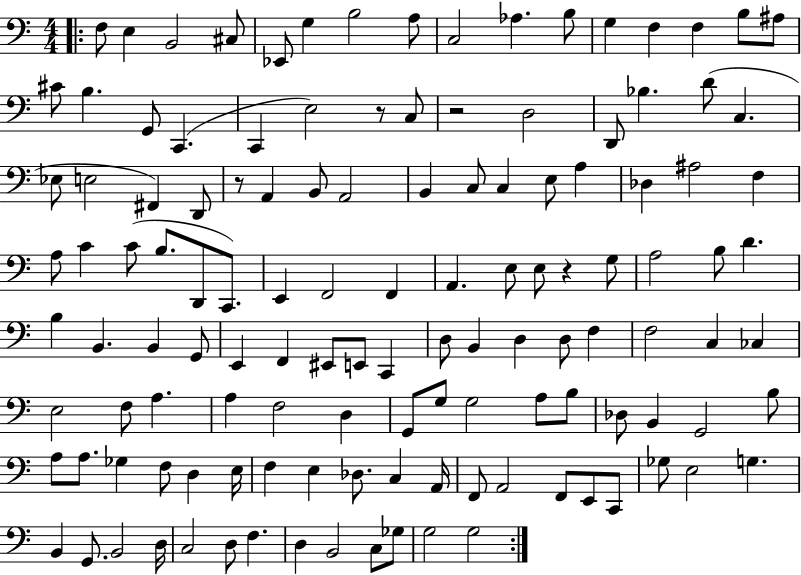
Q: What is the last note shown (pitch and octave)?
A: G3